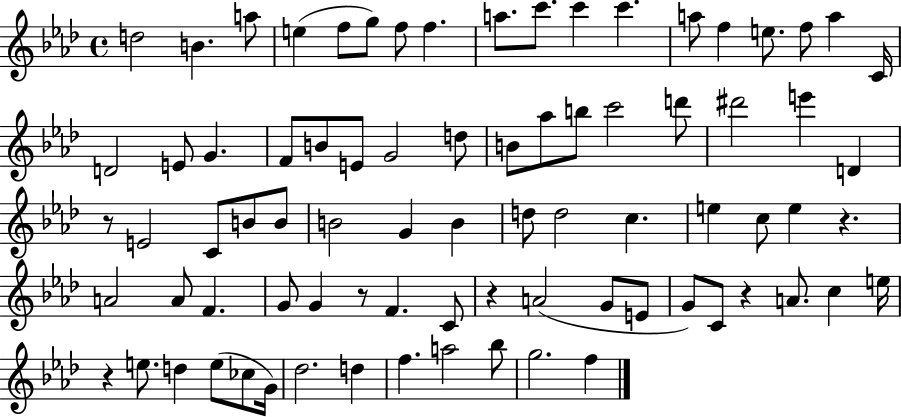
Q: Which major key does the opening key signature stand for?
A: Ab major